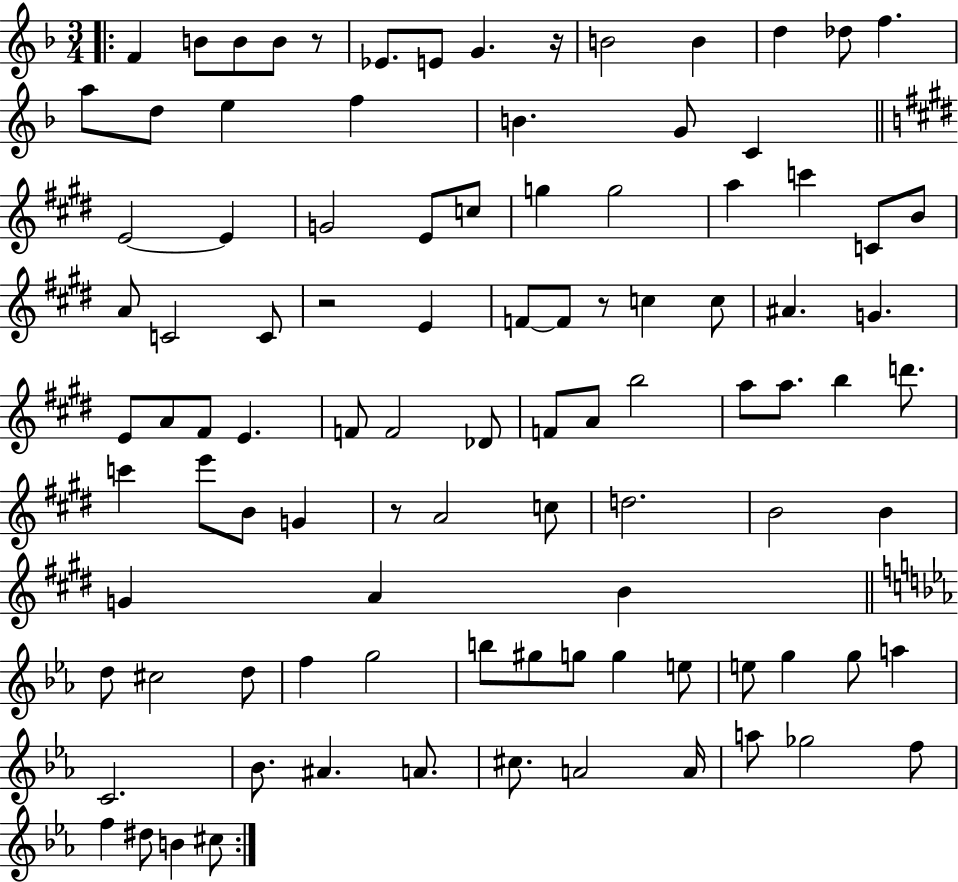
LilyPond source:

{
  \clef treble
  \numericTimeSignature
  \time 3/4
  \key f \major
  \repeat volta 2 { \bar ".|:" f'4 b'8 b'8 b'8 r8 | ees'8. e'8 g'4. r16 | b'2 b'4 | d''4 des''8 f''4. | \break a''8 d''8 e''4 f''4 | b'4. g'8 c'4 | \bar "||" \break \key e \major e'2~ e'4 | g'2 e'8 c''8 | g''4 g''2 | a''4 c'''4 c'8 b'8 | \break a'8 c'2 c'8 | r2 e'4 | f'8~ f'8 r8 c''4 c''8 | ais'4. g'4. | \break e'8 a'8 fis'8 e'4. | f'8 f'2 des'8 | f'8 a'8 b''2 | a''8 a''8. b''4 d'''8. | \break c'''4 e'''8 b'8 g'4 | r8 a'2 c''8 | d''2. | b'2 b'4 | \break g'4 a'4 b'4 | \bar "||" \break \key ees \major d''8 cis''2 d''8 | f''4 g''2 | b''8 gis''8 g''8 g''4 e''8 | e''8 g''4 g''8 a''4 | \break c'2. | bes'8. ais'4. a'8. | cis''8. a'2 a'16 | a''8 ges''2 f''8 | \break f''4 dis''8 b'4 cis''8 | }
}